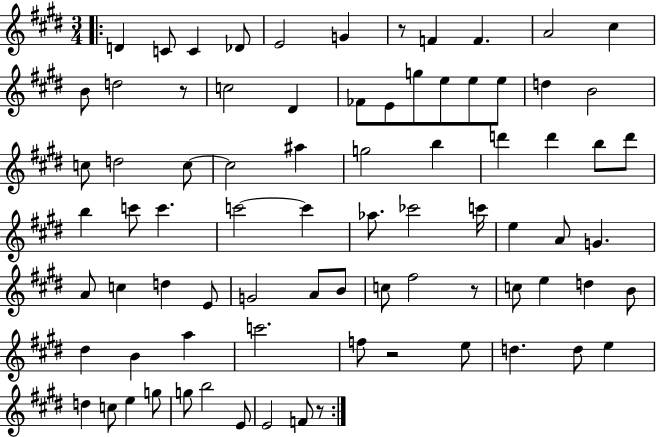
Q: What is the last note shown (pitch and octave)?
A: F4